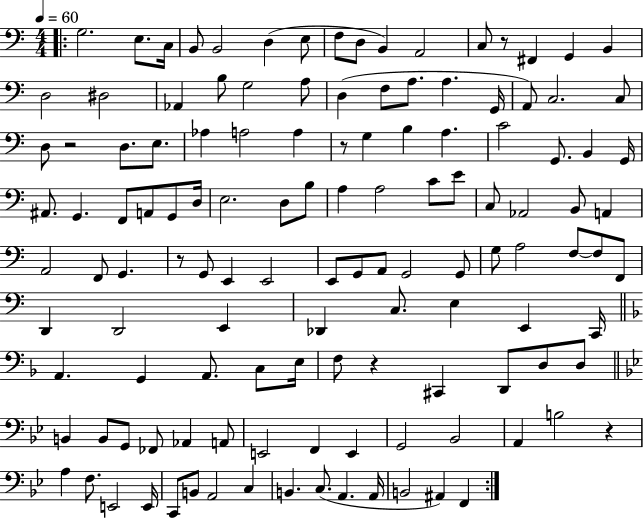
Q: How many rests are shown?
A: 6